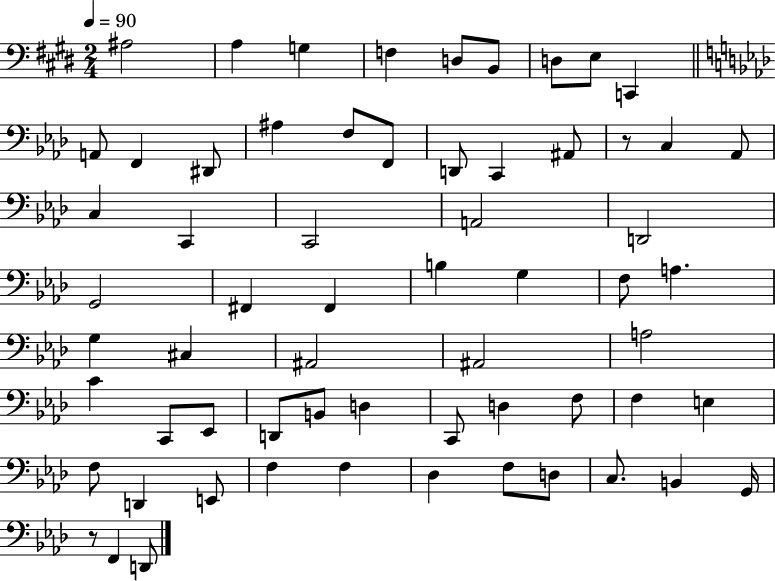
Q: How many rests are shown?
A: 2